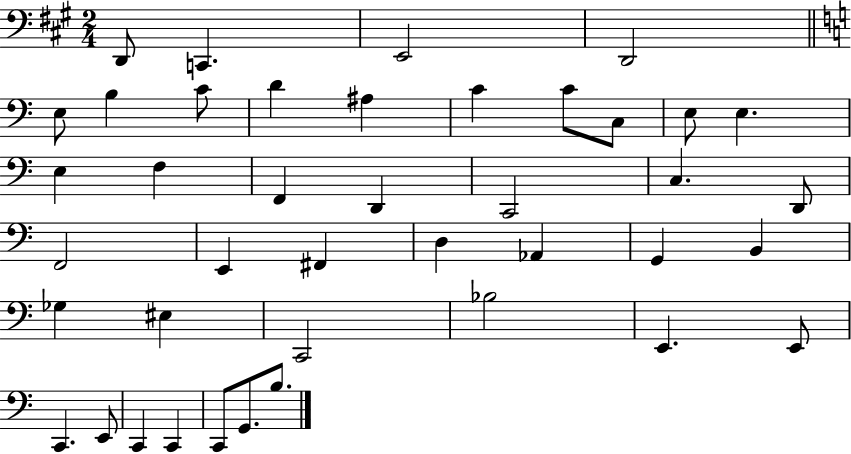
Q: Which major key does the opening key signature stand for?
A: A major